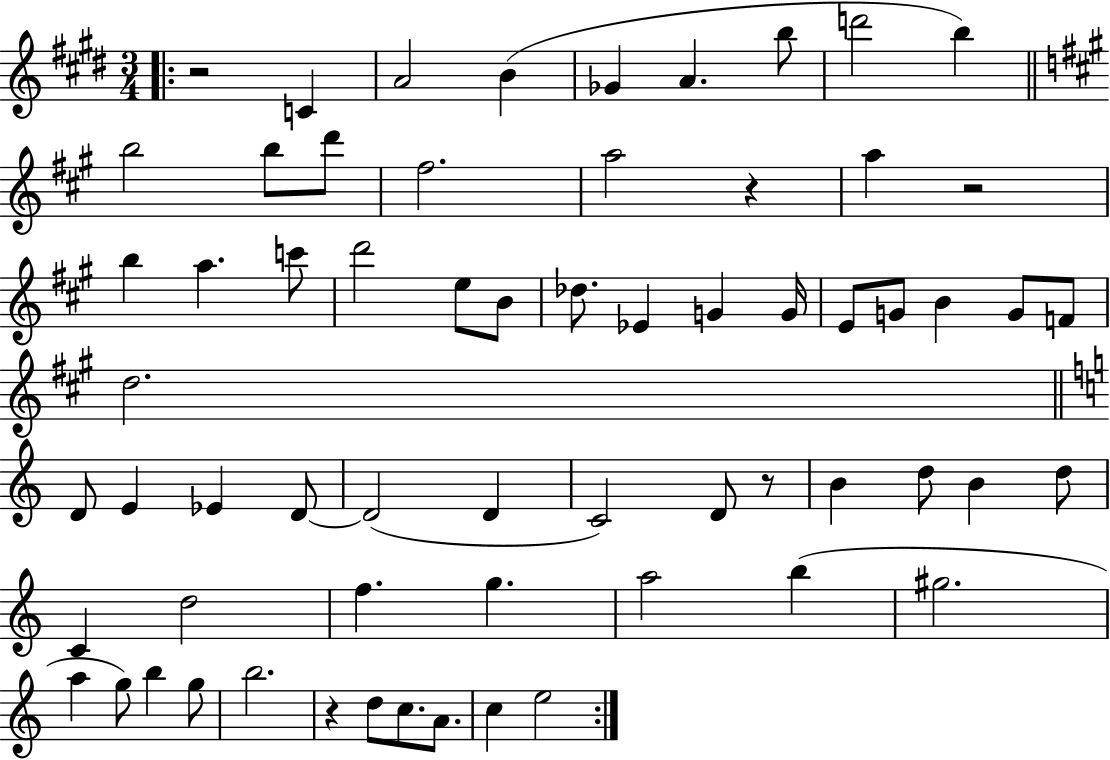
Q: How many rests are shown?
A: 5